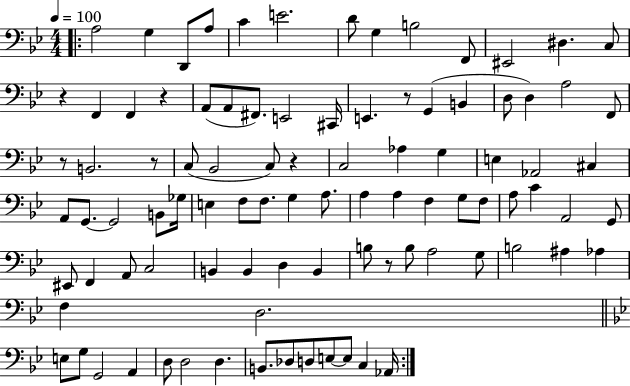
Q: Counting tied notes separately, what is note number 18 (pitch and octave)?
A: F#2